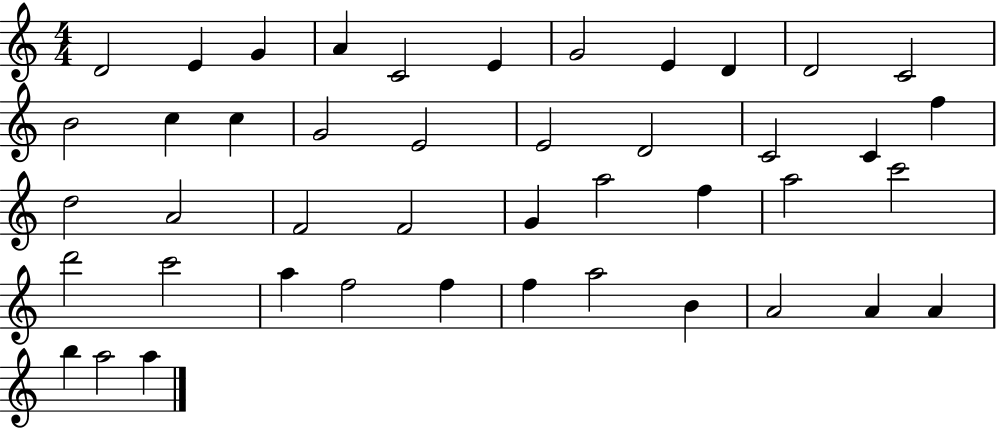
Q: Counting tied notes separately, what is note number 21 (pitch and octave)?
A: F5